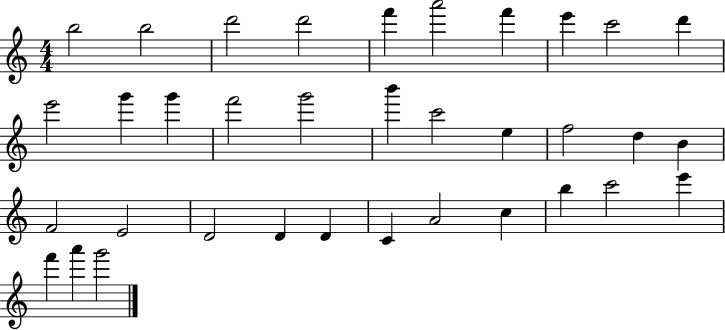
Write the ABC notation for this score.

X:1
T:
M:4/4
L:1/8
K:C
b4 b4 | d'4 d'4 | f'2 a'4 f'2 | e'2 c'4 d'2 |
e'4 g'2 g'2 | f'4 g'4 | b'2 c'4 e2 | f4 d2 B2 |
F4 E4 | D4 D2 D2 | C2 A4 c2 | b2 c'4 e'2 |
f'2 a'2 g'4 |]